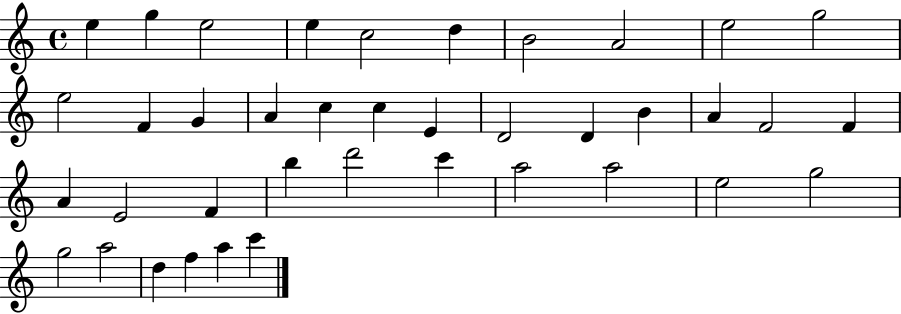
{
  \clef treble
  \time 4/4
  \defaultTimeSignature
  \key c \major
  e''4 g''4 e''2 | e''4 c''2 d''4 | b'2 a'2 | e''2 g''2 | \break e''2 f'4 g'4 | a'4 c''4 c''4 e'4 | d'2 d'4 b'4 | a'4 f'2 f'4 | \break a'4 e'2 f'4 | b''4 d'''2 c'''4 | a''2 a''2 | e''2 g''2 | \break g''2 a''2 | d''4 f''4 a''4 c'''4 | \bar "|."
}